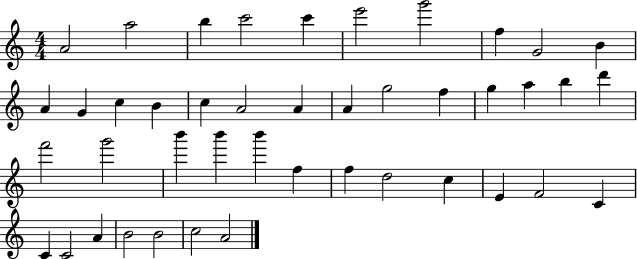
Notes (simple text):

A4/h A5/h B5/q C6/h C6/q E6/h G6/h F5/q G4/h B4/q A4/q G4/q C5/q B4/q C5/q A4/h A4/q A4/q G5/h F5/q G5/q A5/q B5/q D6/q F6/h G6/h B6/q B6/q B6/q F5/q F5/q D5/h C5/q E4/q F4/h C4/q C4/q C4/h A4/q B4/h B4/h C5/h A4/h